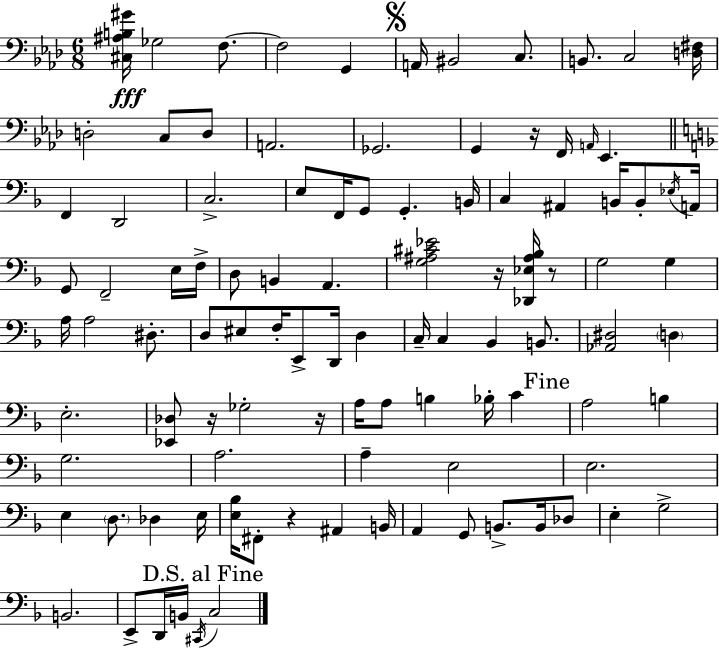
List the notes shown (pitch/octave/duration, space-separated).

[C#3,A#3,B3,G#4]/s Gb3/h F3/e. F3/h G2/q A2/s B#2/h C3/e. B2/e. C3/h [D3,F#3]/s D3/h C3/e D3/e A2/h. Gb2/h. G2/q R/s F2/s {A2/s} Eb2/q. F2/q D2/h C3/h. E3/e F2/s G2/e G2/q. B2/s C3/q A#2/q B2/s B2/e {Eb3/s} A2/s G2/e F2/h E3/s F3/s D3/e B2/q A2/q. [G3,A#3,C#4,Eb4]/h R/s [Db2,Eb3,A#3,Bb3]/s R/e G3/h G3/q A3/s A3/h D#3/e. D3/e E#3/e F3/s E2/e D2/s D3/q C3/s C3/q Bb2/q B2/e. [Ab2,D#3]/h D3/q E3/h. [Eb2,Db3]/e R/s Gb3/h R/s A3/s A3/e B3/q Bb3/s C4/q A3/h B3/q G3/h. A3/h. A3/q E3/h E3/h. E3/q D3/e. Db3/q E3/s [E3,Bb3]/s F#2/e R/q A#2/q B2/s A2/q G2/e B2/e. B2/s Db3/e E3/q G3/h B2/h. E2/e D2/s B2/s {C#2/s} C3/h